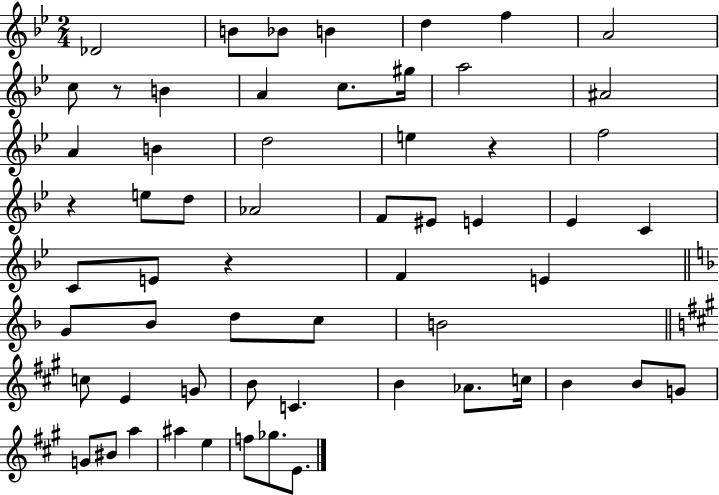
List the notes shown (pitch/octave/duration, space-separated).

Db4/h B4/e Bb4/e B4/q D5/q F5/q A4/h C5/e R/e B4/q A4/q C5/e. G#5/s A5/h A#4/h A4/q B4/q D5/h E5/q R/q F5/h R/q E5/e D5/e Ab4/h F4/e E#4/e E4/q Eb4/q C4/q C4/e E4/e R/q F4/q E4/q G4/e Bb4/e D5/e C5/e B4/h C5/e E4/q G4/e B4/e C4/q. B4/q Ab4/e. C5/s B4/q B4/e G4/e G4/e B#4/e A5/q A#5/q E5/q F5/e Gb5/e. E4/e.